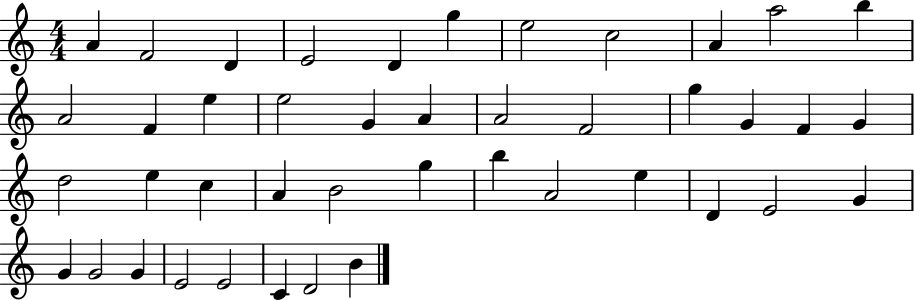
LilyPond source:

{
  \clef treble
  \numericTimeSignature
  \time 4/4
  \key c \major
  a'4 f'2 d'4 | e'2 d'4 g''4 | e''2 c''2 | a'4 a''2 b''4 | \break a'2 f'4 e''4 | e''2 g'4 a'4 | a'2 f'2 | g''4 g'4 f'4 g'4 | \break d''2 e''4 c''4 | a'4 b'2 g''4 | b''4 a'2 e''4 | d'4 e'2 g'4 | \break g'4 g'2 g'4 | e'2 e'2 | c'4 d'2 b'4 | \bar "|."
}